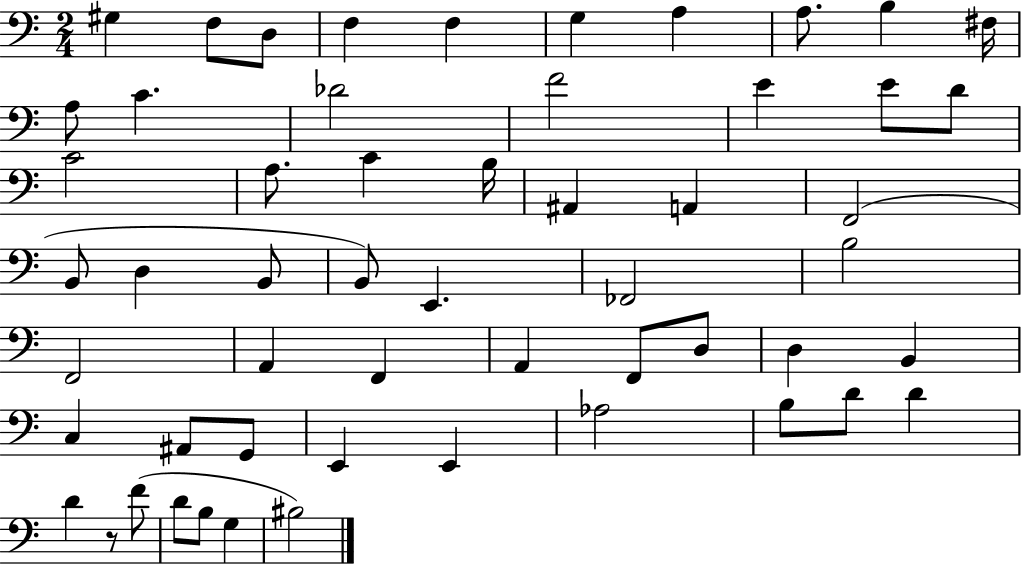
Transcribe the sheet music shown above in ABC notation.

X:1
T:
M:2/4
L:1/8
K:C clef=bass
^G,2 F, D, | F,2 F,2 | G,2 A,2 | A,3/2 B,2 ^F,/2 |
A, C3 | _D4 | F4 | E2 E D |
C4 | A,3/2 C2 B,/2 | ^A,,2 =A,,2 | (F,,4 |
B,, D,2 B,, | B,,) E,,3 | _F,,4 | B,4 |
F,,4 | A,,2 F,,2 | A,,2 F,, D, | D,2 B,,2 |
C,2 ^A,, G,, | E,,2 E,,2 | _A,4 | B, D D2 |
D2 z (F | D B, G,2 | ^B,4) |]